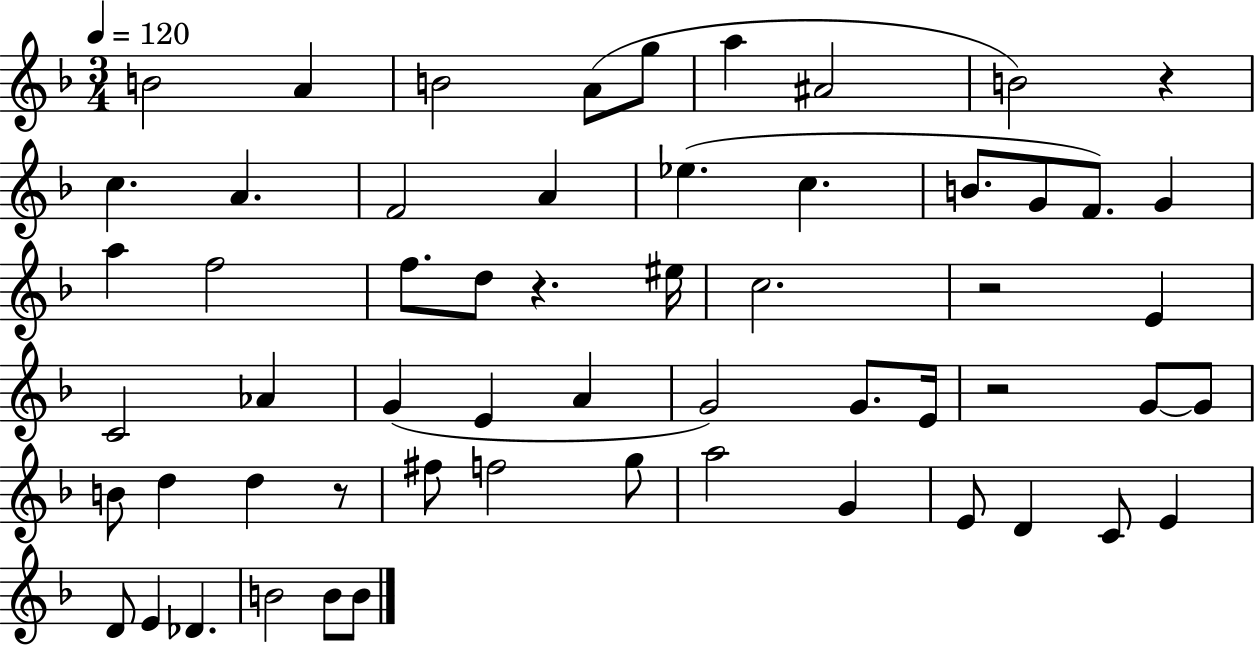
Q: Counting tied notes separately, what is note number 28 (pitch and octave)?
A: G4